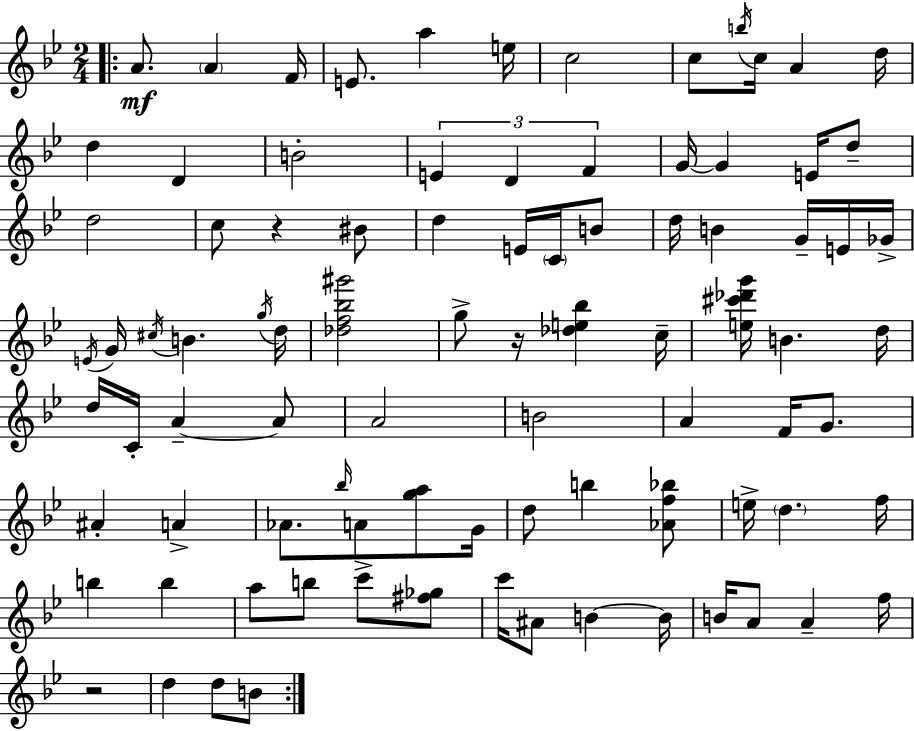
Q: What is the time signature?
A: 2/4